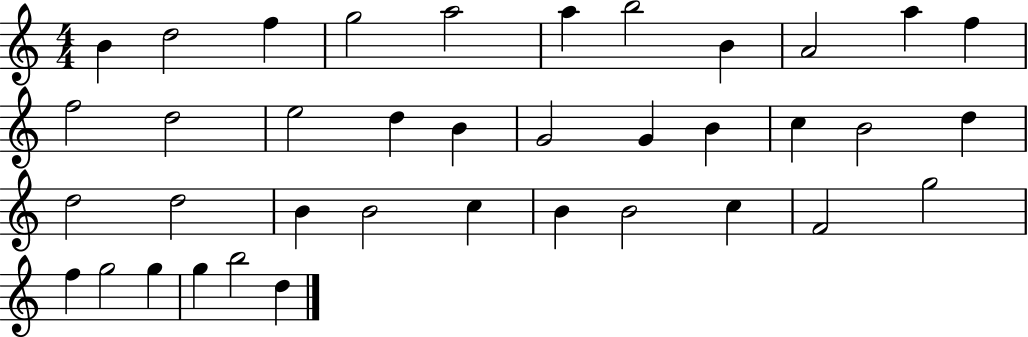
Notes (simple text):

B4/q D5/h F5/q G5/h A5/h A5/q B5/h B4/q A4/h A5/q F5/q F5/h D5/h E5/h D5/q B4/q G4/h G4/q B4/q C5/q B4/h D5/q D5/h D5/h B4/q B4/h C5/q B4/q B4/h C5/q F4/h G5/h F5/q G5/h G5/q G5/q B5/h D5/q